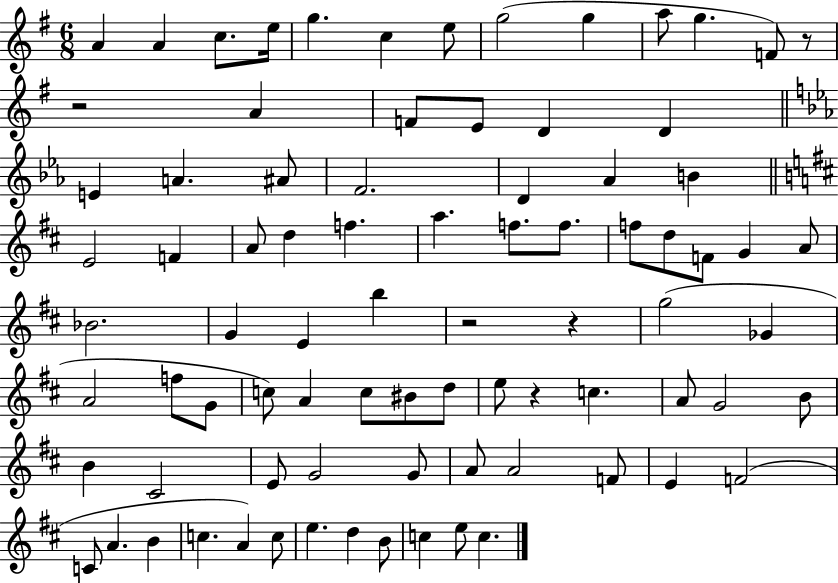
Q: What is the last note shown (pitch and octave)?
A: C5